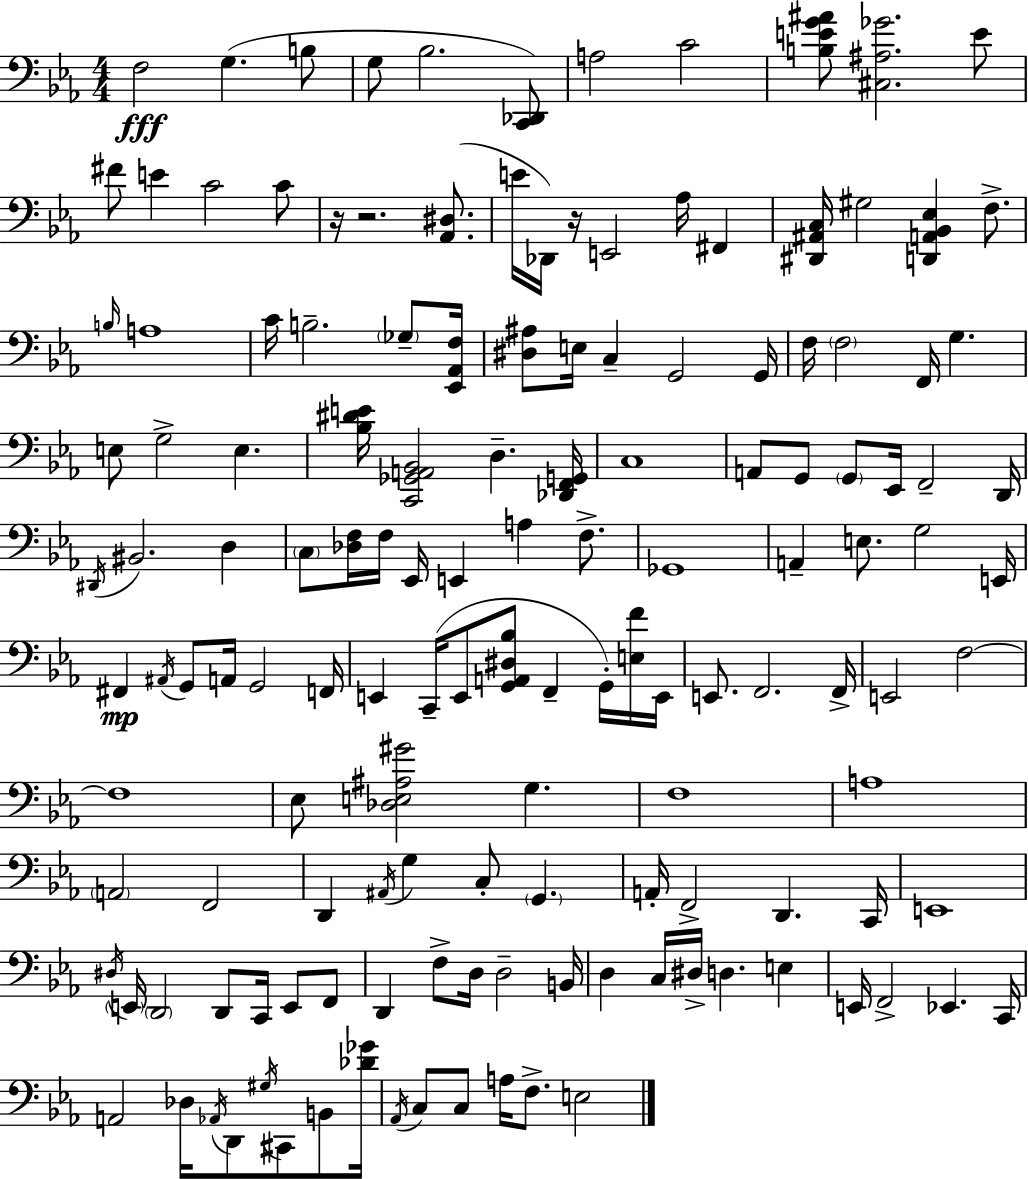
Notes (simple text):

F3/h G3/q. B3/e G3/e Bb3/h. [C2,Db2]/e A3/h C4/h [B3,E4,G4,A#4]/e [C#3,A#3,Gb4]/h. E4/e F#4/e E4/q C4/h C4/e R/s R/h. [Ab2,D#3]/e. E4/s Db2/s R/s E2/h Ab3/s F#2/q [D#2,A#2,C3]/s G#3/h [D2,A2,Bb2,Eb3]/q F3/e. {B3/s} A3/w C4/s B3/h. Gb3/e [Eb2,Ab2,F3]/s [D#3,A#3]/e E3/s C3/q G2/h G2/s F3/s F3/h F2/s G3/q. E3/e G3/h E3/q. [Bb3,D#4,E4]/s [C2,Gb2,A2,Bb2]/h D3/q. [Db2,F2,G2]/s C3/w A2/e G2/e G2/e Eb2/s F2/h D2/s {D#2/s} B#2/h. D3/q C3/e [Db3,F3]/s F3/s Eb2/s E2/q A3/q F3/e. Gb2/w A2/q E3/e. G3/h E2/s F#2/q {A#2/s} G2/e A2/s G2/h F2/s E2/q C2/s E2/e [G2,A2,D#3,Bb3]/e F2/q G2/s [E3,F4]/s E2/s E2/e. F2/h. F2/s E2/h F3/h F3/w Eb3/e [Db3,E3,A#3,G#4]/h G3/q. F3/w A3/w A2/h F2/h D2/q {A#2/s} G3/q C3/e G2/q. A2/s F2/h D2/q. C2/s E2/w {D#3/s} E2/s D2/h D2/e C2/s E2/e F2/e D2/q F3/e D3/s D3/h B2/s D3/q C3/s D#3/s D3/q. E3/q E2/s F2/h Eb2/q. C2/s A2/h Db3/s {Ab2/s} D2/e {G#3/s} C#2/e B2/e [Db4,Gb4]/s {Ab2/s} C3/e C3/e A3/s F3/e. E3/h